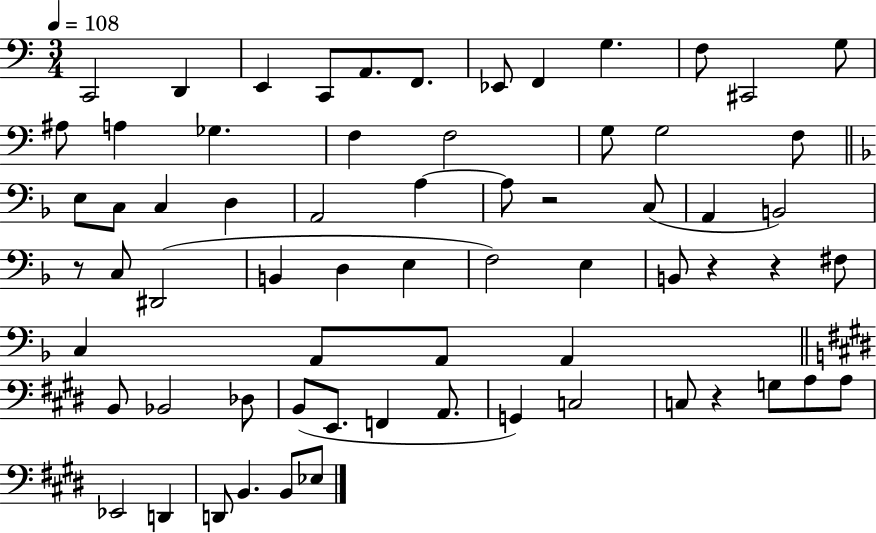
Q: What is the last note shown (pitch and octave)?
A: Eb3